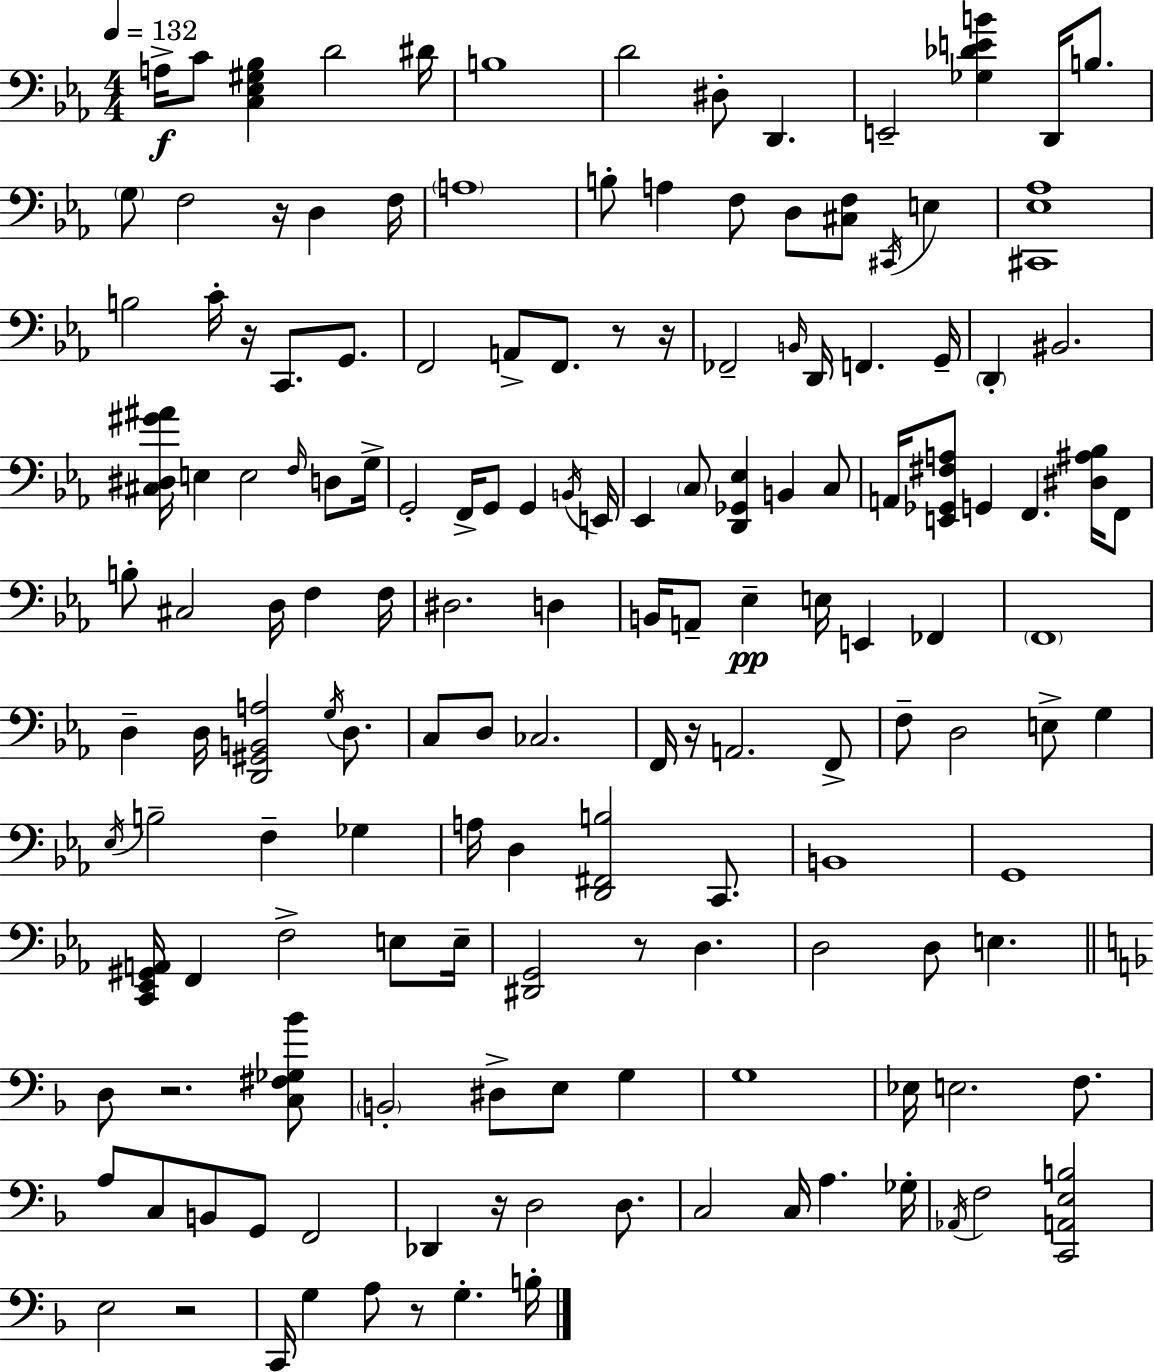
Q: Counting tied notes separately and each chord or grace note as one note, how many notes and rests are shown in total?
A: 153